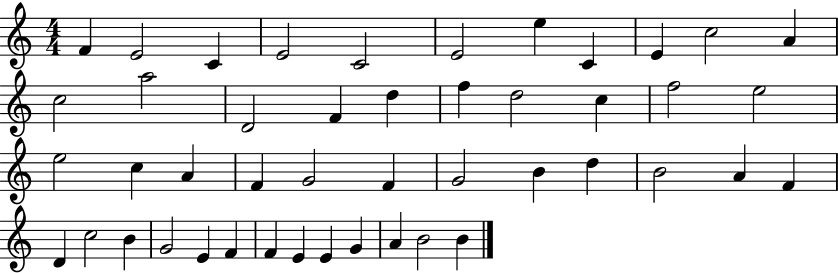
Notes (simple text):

F4/q E4/h C4/q E4/h C4/h E4/h E5/q C4/q E4/q C5/h A4/q C5/h A5/h D4/h F4/q D5/q F5/q D5/h C5/q F5/h E5/h E5/h C5/q A4/q F4/q G4/h F4/q G4/h B4/q D5/q B4/h A4/q F4/q D4/q C5/h B4/q G4/h E4/q F4/q F4/q E4/q E4/q G4/q A4/q B4/h B4/q